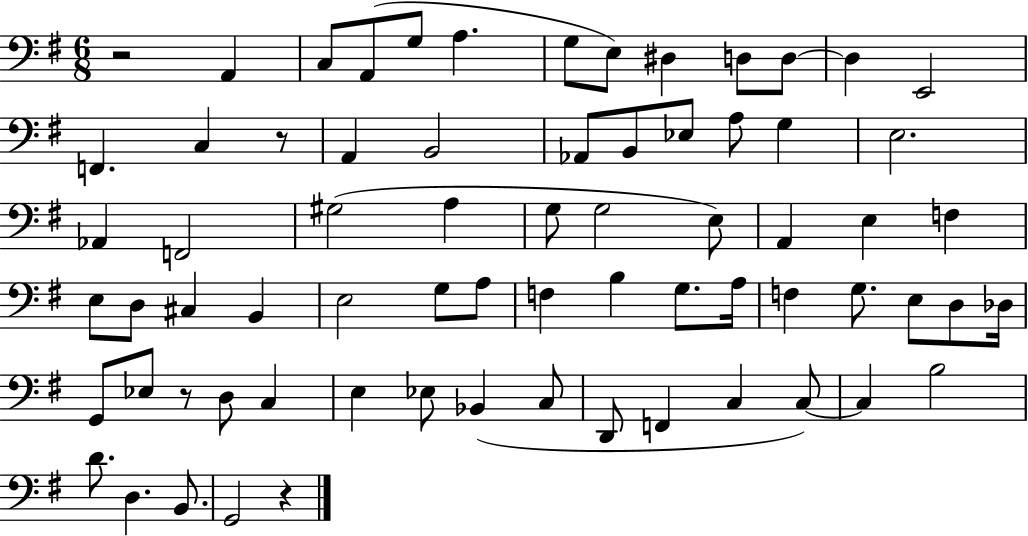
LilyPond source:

{
  \clef bass
  \numericTimeSignature
  \time 6/8
  \key g \major
  r2 a,4 | c8 a,8( g8 a4. | g8 e8) dis4 d8 d8~ | d4 e,2 | \break f,4. c4 r8 | a,4 b,2 | aes,8 b,8 ees8 a8 g4 | e2. | \break aes,4 f,2 | gis2( a4 | g8 g2 e8) | a,4 e4 f4 | \break e8 d8 cis4 b,4 | e2 g8 a8 | f4 b4 g8. a16 | f4 g8. e8 d8 des16 | \break g,8 ees8 r8 d8 c4 | e4 ees8 bes,4( c8 | d,8 f,4 c4 c8~) | c4 b2 | \break d'8. d4. b,8. | g,2 r4 | \bar "|."
}